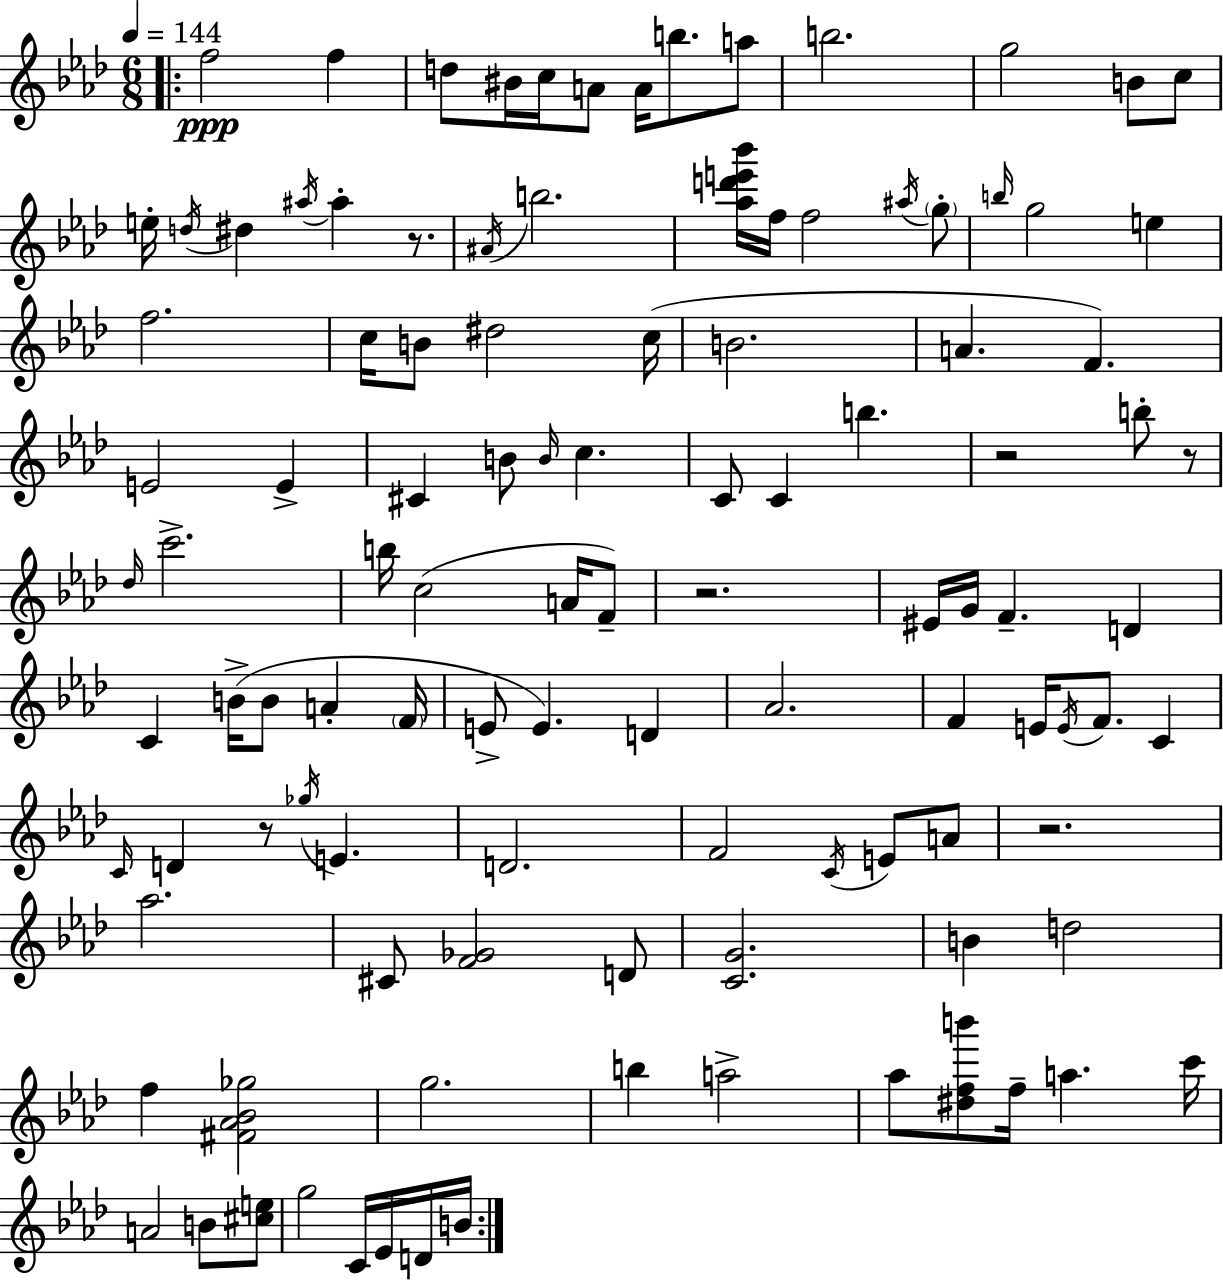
X:1
T:
M:6/8
L:1/8
Q:1/4=144
K:Ab
|: !ppp!f4 f2 | =d ^B/2 c/2 =A =A/2 =b3/2 =a | =b6 | g4 =B c |
.=e/2 {/=d/2} ^d2 {/^a/2} .^a2 z3/2 | {/^A/2} =b6 | [a=d'=e'b']/2 f/2 f4 {/^a/2} .g | {=b/2} g4 =e2 |
f6 | c/2 =B ^d4 (c/2 | =B6 | =A3 F3) |
=E4 !accent!=E2 | ^C2 =B {=B/2} =c3 | C C2 =b3 | z4 .=b z |
{d/2} !accent!c'6 | =b/2 (c4 =A/2 !tenuto!F) | z6 | ^E/2 G/2 !tenuto!F3 =D2 |
C2 (!accent!=B/2 =B .=A2 F/2 | !accent!=E =E3) =D2 | A6 | F2 =E/2 {/=E/2} F3/2 C2 |
{C/2} =D2 z {/_g/2} =E3 | =D6 | F4 {/C/2} =E =A | z6 |
a6 | ^C [F_G]4 =D | [CG]6 | =B2 =d4 |
f2 [^FAB_g]4 | g6 | =b2 !accent!=a4 | a [^df=b'] !tenuto!f/2 =a3 c'/2 |
=A4 =B [^c=e] | g4 C/2 E/2 =D/2 =B/2 :|